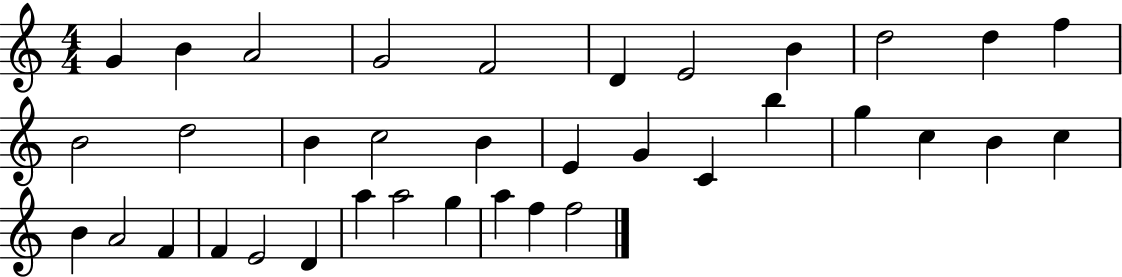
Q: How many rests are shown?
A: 0